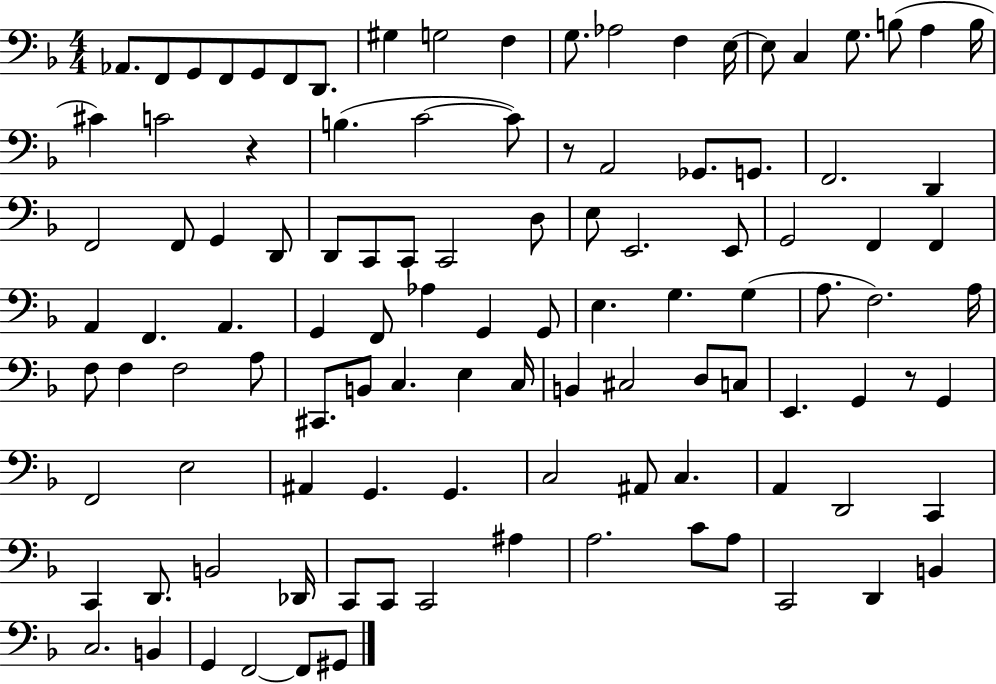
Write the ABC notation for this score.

X:1
T:
M:4/4
L:1/8
K:F clef=bass
_A,,3/2 F,, G,, F,, G,, F,, D,,3/2 | ^G,2 =G,4 F,2 | G,3/2 _A,4 F,2 E,/2- | E, C,2 G,3/2 (=B, A,2 =B,/2 |
^C2) =C4 z2 | (=B,3 C4- C) | z A,,4 _G,,3/2 =G,,3/2 | F,,6 D,,2 |
F,,4 F,, G,,2 D,, | D,, C,, C,, C,,4 D, | E, E,,6 E,, | G,,4 F,,2 F,,2 |
A,,2 F,,3 A,,3 | G,,2 F,, _A,2 G,,2 G,, | E,3 G,3 (G,2 | A,3/2 F,6) A,/2 |
F, F,2 F,4 A, | ^C,,3/2 =B,, =C,3 E,2 =C,/2 | =B,,2 ^C,4 D, =C, | E,,3 G,,2 z G,,2 |
F,,4 E,4 | ^A,,2 G,,3 G,,3 | C,4 ^A,, C,3 | A,,2 D,,4 C,,2 |
C,,2 D,,3/2 =B,,4 _D,,/2 | C,, C,, C,,4 ^A,2 | A,6 C A, | C,,4 D,,2 =B,,2 |
C,6 =B,,2 | G,,2 F,,4- F,, ^G,, |]